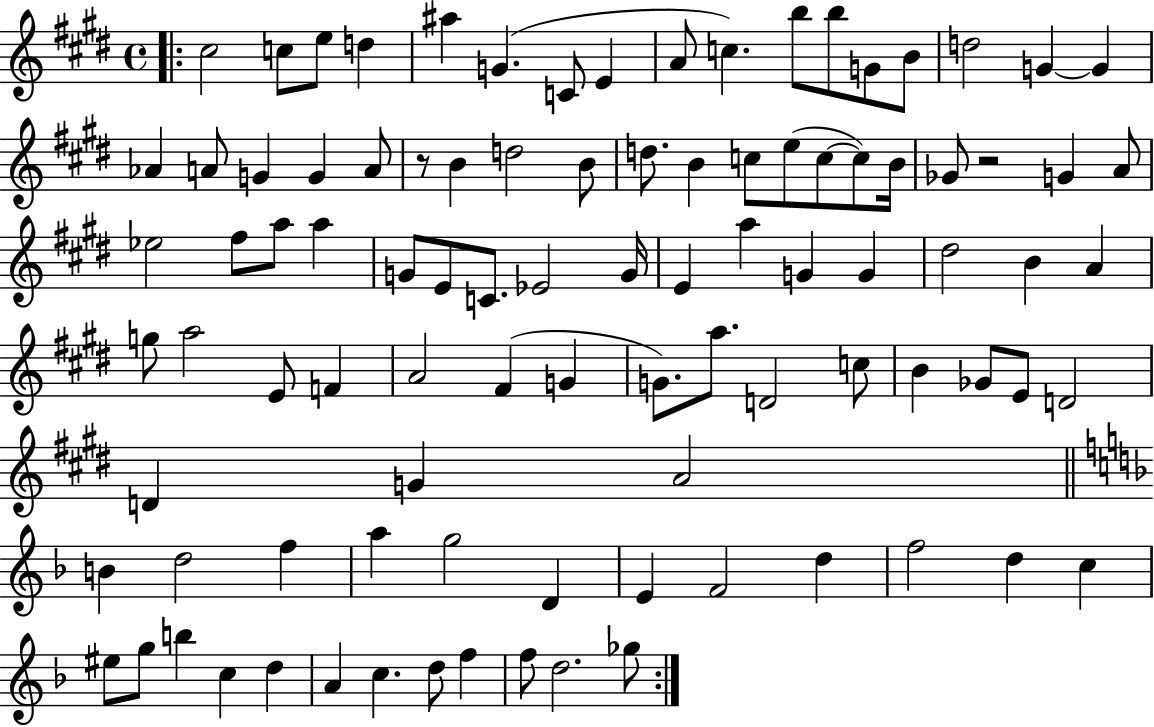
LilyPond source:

{
  \clef treble
  \time 4/4
  \defaultTimeSignature
  \key e \major
  \repeat volta 2 { \bar ".|:" cis''2 c''8 e''8 d''4 | ais''4 g'4.( c'8 e'4 | a'8 c''4.) b''8 b''8 g'8 b'8 | d''2 g'4~ g'4 | \break aes'4 a'8 g'4 g'4 a'8 | r8 b'4 d''2 b'8 | d''8. b'4 c''8 e''8( c''8~ c''8) b'16 | ges'8 r2 g'4 a'8 | \break ees''2 fis''8 a''8 a''4 | g'8 e'8 c'8. ees'2 g'16 | e'4 a''4 g'4 g'4 | dis''2 b'4 a'4 | \break g''8 a''2 e'8 f'4 | a'2 fis'4( g'4 | g'8.) a''8. d'2 c''8 | b'4 ges'8 e'8 d'2 | \break d'4 g'4 a'2 | \bar "||" \break \key d \minor b'4 d''2 f''4 | a''4 g''2 d'4 | e'4 f'2 d''4 | f''2 d''4 c''4 | \break eis''8 g''8 b''4 c''4 d''4 | a'4 c''4. d''8 f''4 | f''8 d''2. ges''8 | }
}